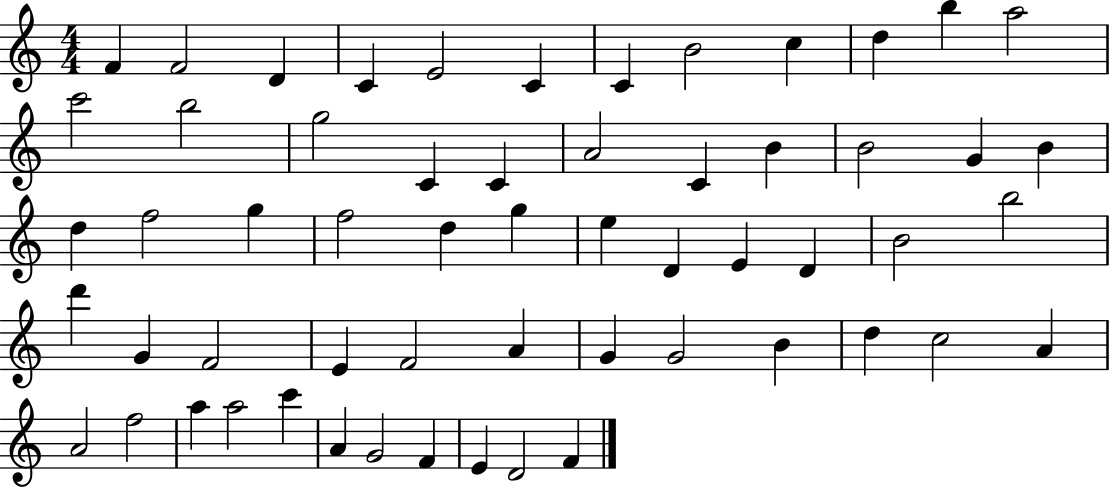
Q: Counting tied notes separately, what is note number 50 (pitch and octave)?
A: A5